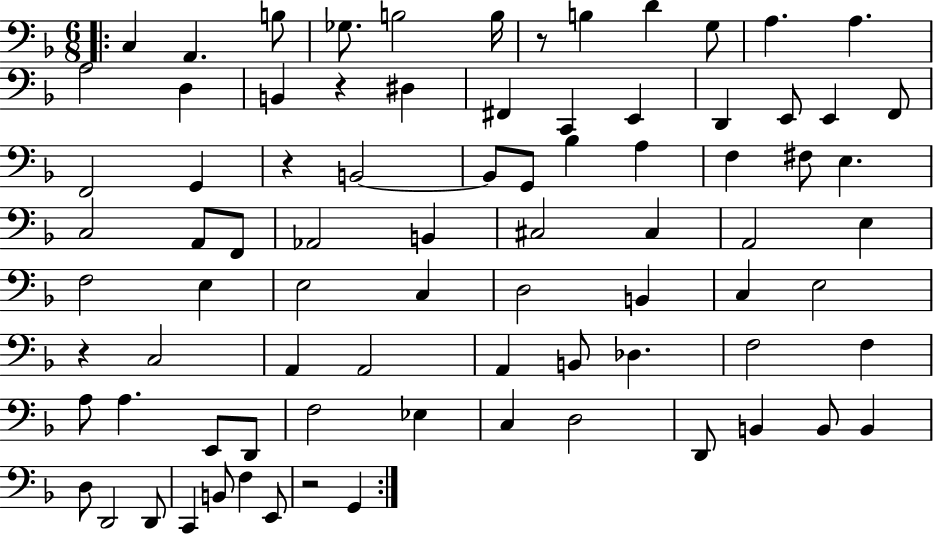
{
  \clef bass
  \numericTimeSignature
  \time 6/8
  \key f \major
  \repeat volta 2 { \bar ".|:" c4 a,4. b8 | ges8. b2 b16 | r8 b4 d'4 g8 | a4. a4. | \break a2 d4 | b,4 r4 dis4 | fis,4 c,4 e,4 | d,4 e,8 e,4 f,8 | \break f,2 g,4 | r4 b,2~ | b,8 g,8 bes4 a4 | f4 fis8 e4. | \break c2 a,8 f,8 | aes,2 b,4 | cis2 cis4 | a,2 e4 | \break f2 e4 | e2 c4 | d2 b,4 | c4 e2 | \break r4 c2 | a,4 a,2 | a,4 b,8 des4. | f2 f4 | \break a8 a4. e,8 d,8 | f2 ees4 | c4 d2 | d,8 b,4 b,8 b,4 | \break d8 d,2 d,8 | c,4 b,8 f4 e,8 | r2 g,4 | }
}